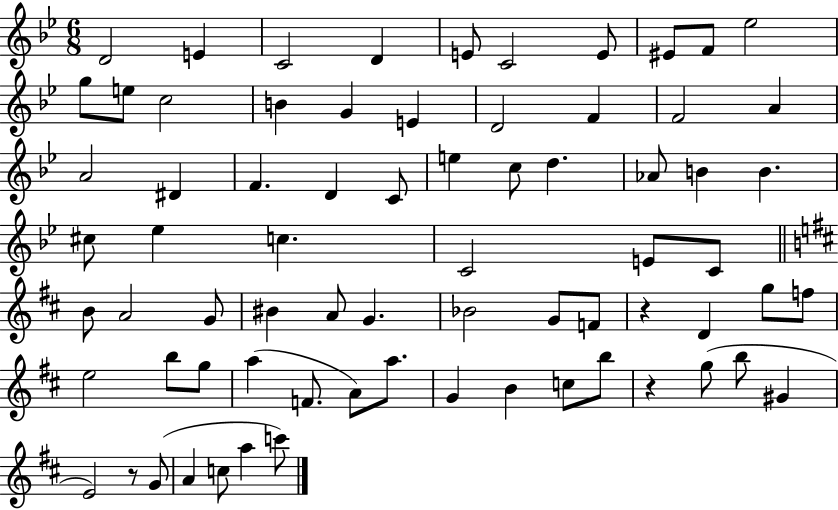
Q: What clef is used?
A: treble